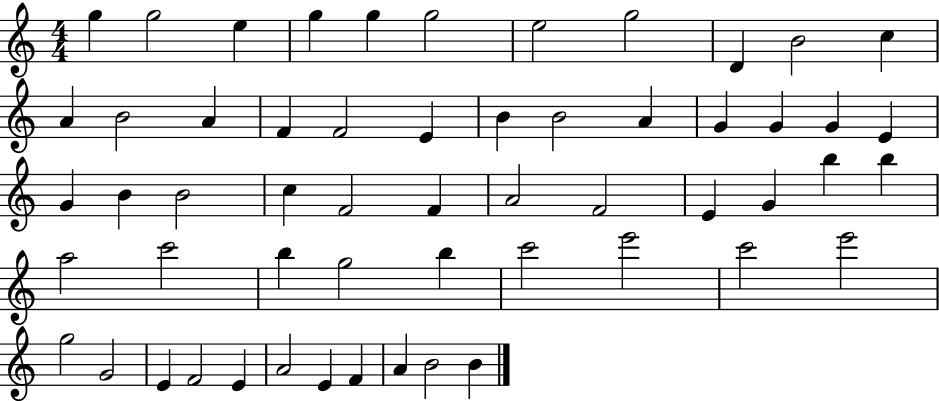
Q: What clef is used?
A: treble